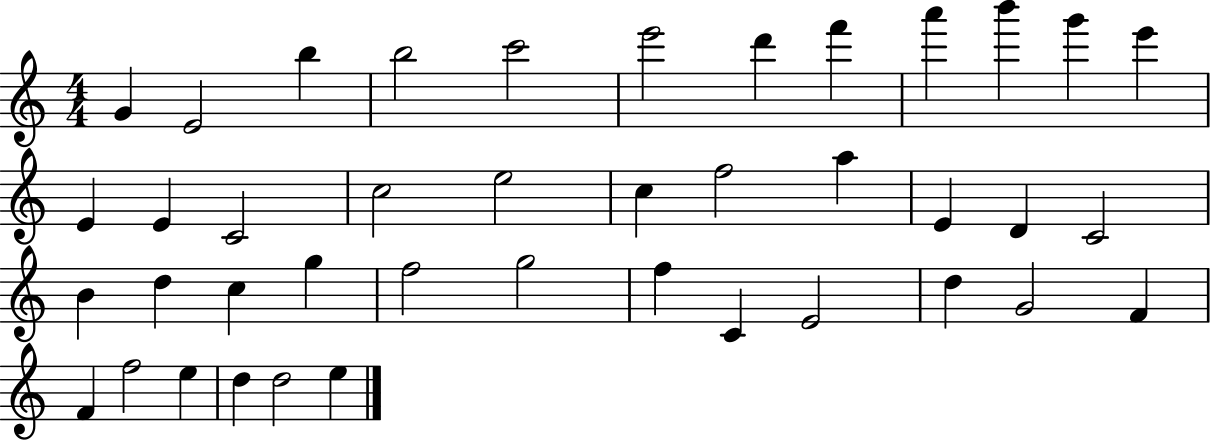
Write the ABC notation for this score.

X:1
T:
M:4/4
L:1/8
K:C
G2 E4 b2 | b4 c'4 | e'4 d'2 f'2 | a'2 b'2 g'2 e'2 |
E2 E2 C4 | c4 e4 | c2 f4 a2 | E2 D2 C4 |
B2 d2 c2 g2 | f4 g4 | f2 C2 E4 | d2 G4 F2 |
F2 f4 e2 | d2 d4 e2 |]